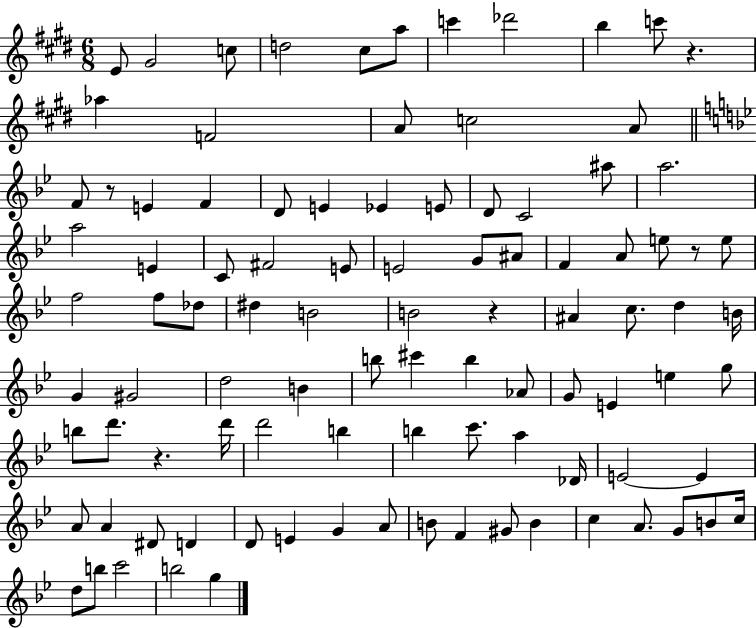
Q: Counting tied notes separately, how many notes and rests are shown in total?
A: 98